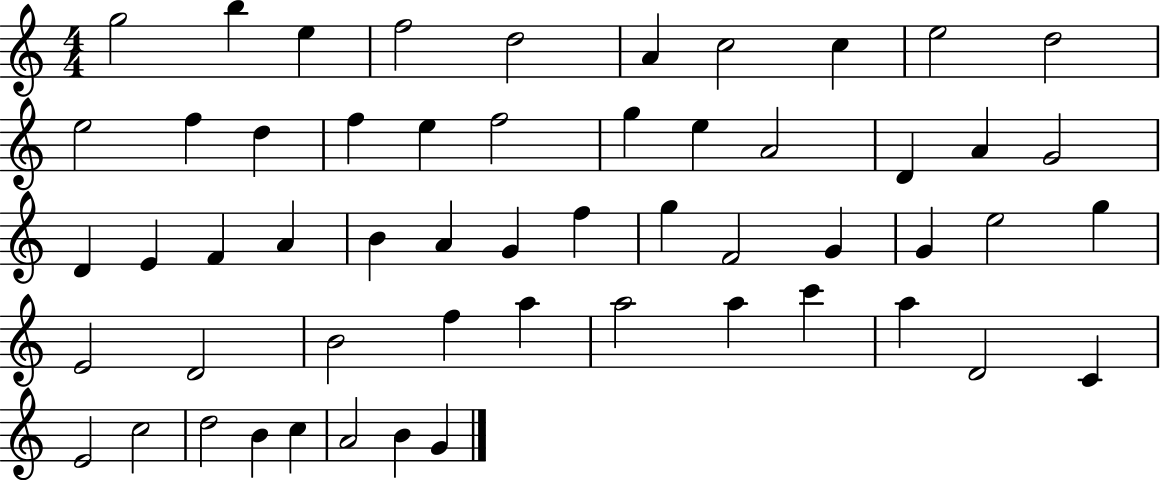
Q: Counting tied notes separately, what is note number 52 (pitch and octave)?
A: C5